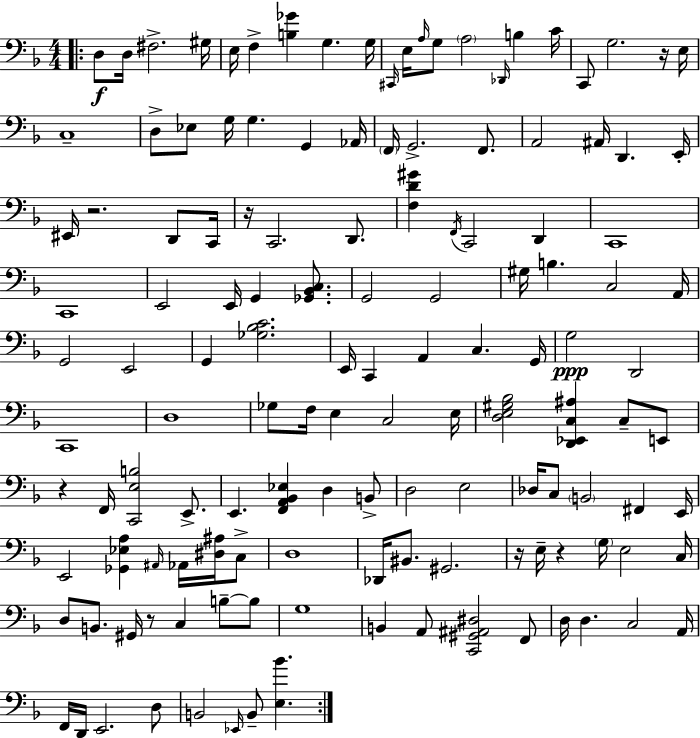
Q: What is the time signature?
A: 4/4